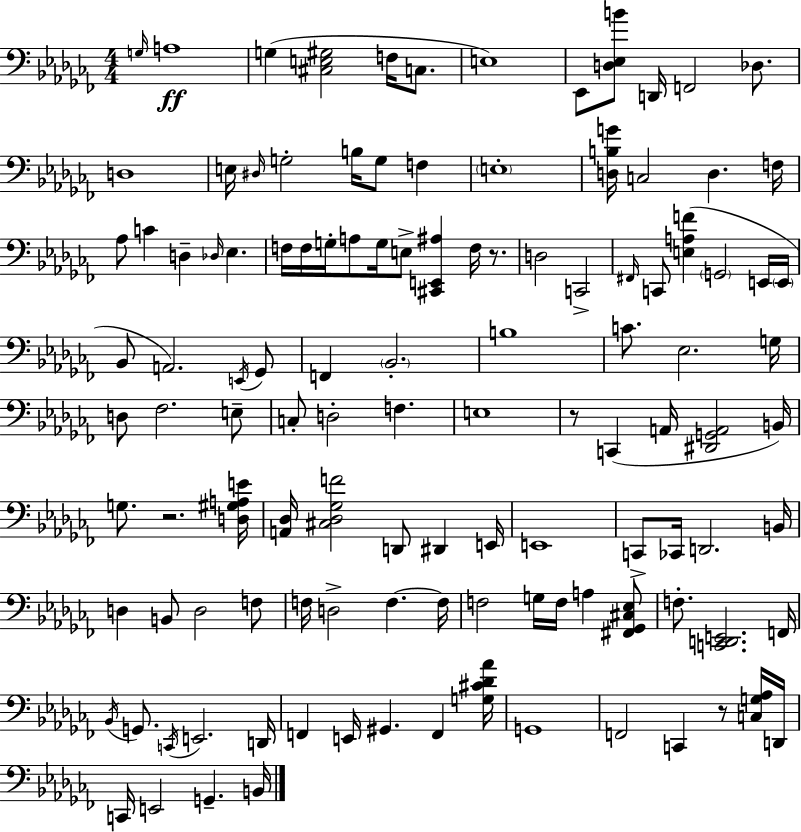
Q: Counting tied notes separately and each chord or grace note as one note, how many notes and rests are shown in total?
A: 117